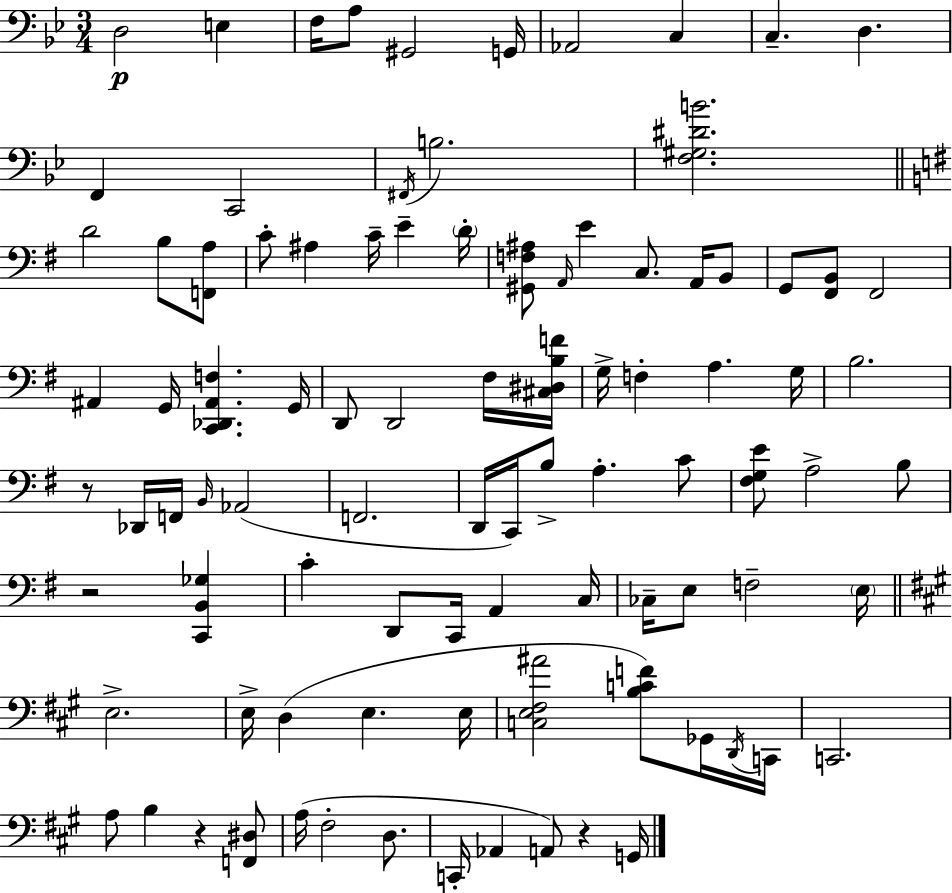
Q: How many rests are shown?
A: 4